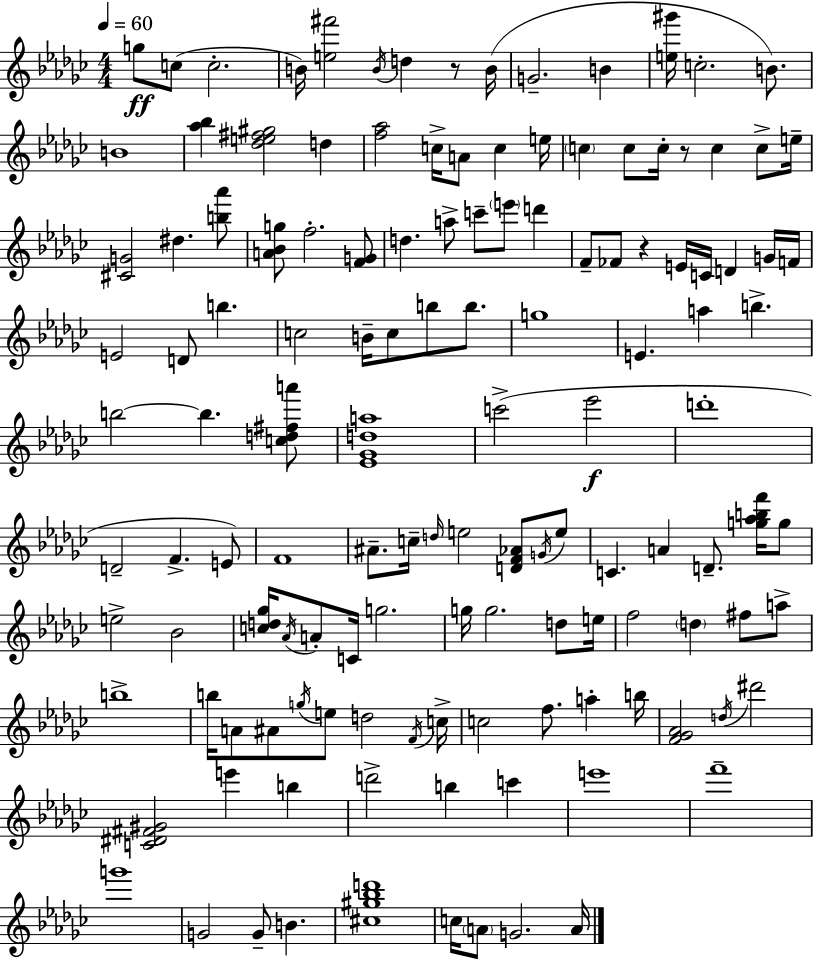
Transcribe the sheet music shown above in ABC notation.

X:1
T:
M:4/4
L:1/8
Q:1/4=60
K:Ebm
!ff!=g (=c .=c6 | =B/2) [=e^f']4 {/=B/2} =d2 z (=B/2 | !tenuto!=G6 =B2 | [=e^g']/2 .=c6 =B3/2) |
=B8 | [ab]2 [d=e^f^g]4 =d2 | [fa]4 !accent!=c/2 =A =c2 =e/2 | =c2 =c .=c/2 z =c2 !accent!=c !tenuto!=e/2 |
[^C=G]4 ^d3 [=ba'] | [=AB=g] .f6 [F=G] | =d3 !accent!=a !tenuto!=c' =e' =d'2 | !tenuto!F _F z2 =E/2 =C/2 =D2 =G/2 =F/2 |
=E4 =D =b3 | =c4 !tenuto!=B/2 =c =b =b3/2 | =g8 | =E3 =a2 !accent!=b3 |
=b4- =b3 [=c=d^f=a'] | [EG=d=a]8 | (!accent!=c'4 !f!e'4 | .=d'8 |
!tenuto!=D4 !accent!F3 =E) | F8 | !tenuto!^A3/2 !tenuto!=c/2 {=d/2} =e4 [=DF_A] {/=G/2} =e | =C3 =A2 !tenuto!=D3/2 [=g_a=bf']/2 =g |
!accent!=e4 B4 | [=c=dg]/2 {/A/2} .=A =C/2 =g6 | =g/2 =g6 =d =e/2 | f4 =d2 ^f !accent!=a |
!accent!=b8 | =b/2 =A ^A {/=g/2} =e =d4 {/F/2} !accent!=c/2 | =c4 f3/2 .=a2 =b/2 | [FGA]4 {/=d/2} ^d'4 |
[=C^D^F^G]4 =e'2 =b2 | !accent!=d'4 =b2 =c'2 | =e'8 | !tenuto!f'8 |
=g'8 | =G4 !tenuto!=G =B3 | [^c^gb=d']8 | =c/2 =A =G6 =A/2 |]